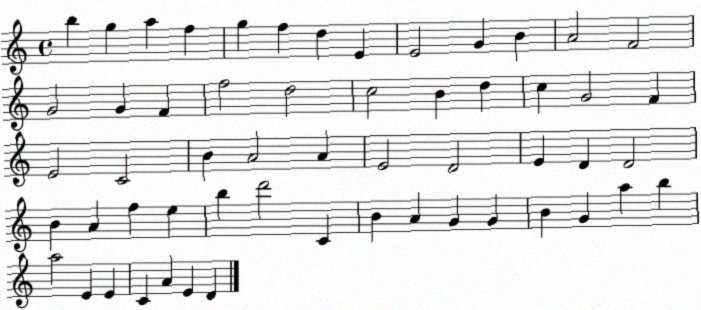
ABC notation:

X:1
T:
M:C
L:1/8
K:C
b2 g2 a2 f2 | g2 f2 d2 E2 | E4 G2 B2 | A4 F4 |
G4 G2 F2 | f4 d4 | c4 B2 d2 | c2 G4 F2 |
E4 C4 | B2 A4 A2 | E4 D4 | E2 D2 D4 |
B2 A2 f2 e2 | b2 d'4 C2 | B2 A2 G2 G2 | B2 G2 a2 b2 |
a4 E2 E2 | C2 A2 E2 D2 |]